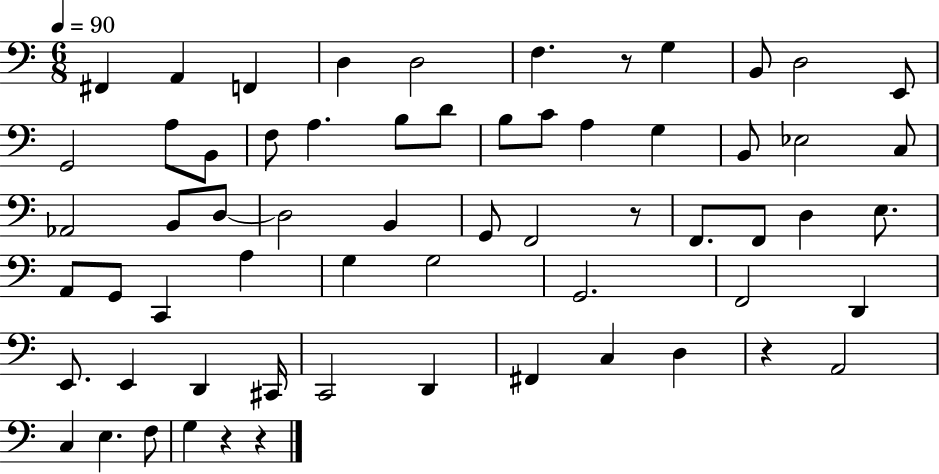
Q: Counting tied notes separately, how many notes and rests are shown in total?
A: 63